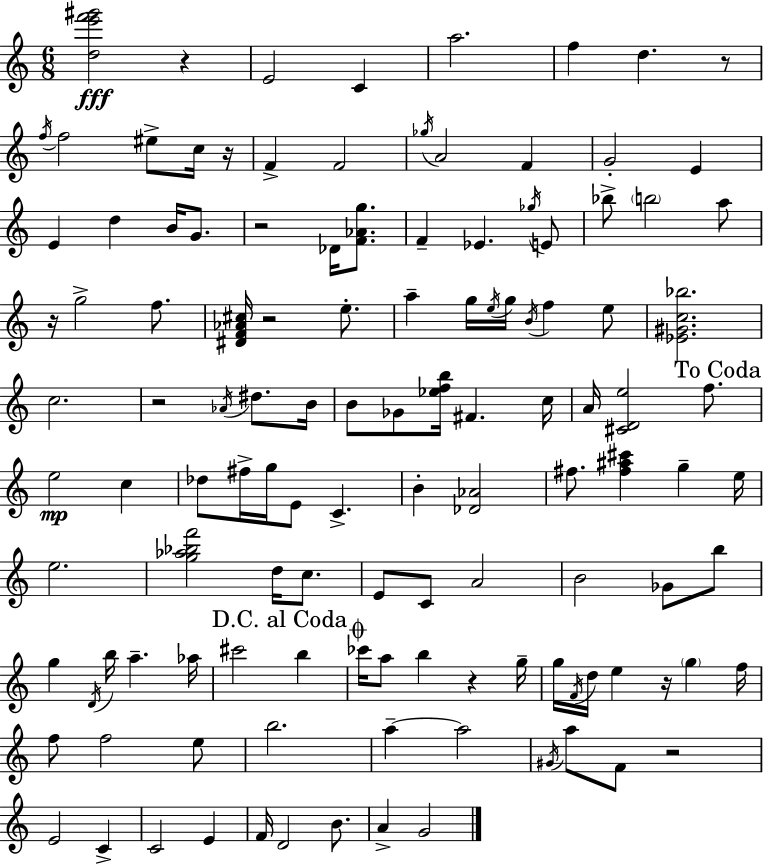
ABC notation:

X:1
T:
M:6/8
L:1/8
K:C
!fff![de'f'^g']4 z2 | E4 C2 | a6 | f2 d3 z |
{/f/2} f4 !accent!^e c/2 z/2 | !accent!F2 F4 | {/_g/2} A4 F2 | .G4 E2 |
E2 d2 B/2 G3/2 | z4 _D/2 [F_Ag]3/2 | !tenuto!F2 _E3 {/_g/2} =E | !accent!_b =b4 a |
z/2 !accent!g4 f3/2 | [^DF_A^c]/2 z4 .e3/2 | !tenuto!a2 g/2 {/e/2} g/2 {/B/2} f2 e | [_E^Gc_b]6 |
c6 | z4 {/_A/2} ^d3/2 B/2 | B _G [_efb]/2 ^F3 c/2 | A/2 [^CDe]4 f3/2 "^To Coda"|
!mp!e4 c2 | _d !accent!^f/2 g/2 E !accent!C3 | .B2 [_D_A]4 | ^f3/2 [^f^a^c']2 !tenuto!g2 e/2 |
e6 | [g_a_bf']4 d/2 c3/2 | E C A4 | B4 _G b |
g2 {/D/2} b/2 !tenuto!a3 _a/2 | ^c'4 b2 "^D.C. al Coda"| !coda!_c'/2 a b2 z2 !tenuto!g/2 | g/2 {/F/2} d/2 e2 z/2 g2 f/2 |
f f4 e | b6 | !tenuto!a2- a4 | {/^G/2} a F z4 |
E4 !accent!C2 | C4 E2 | F/2 D4 B3/2 | !accent!A2 G4 |]